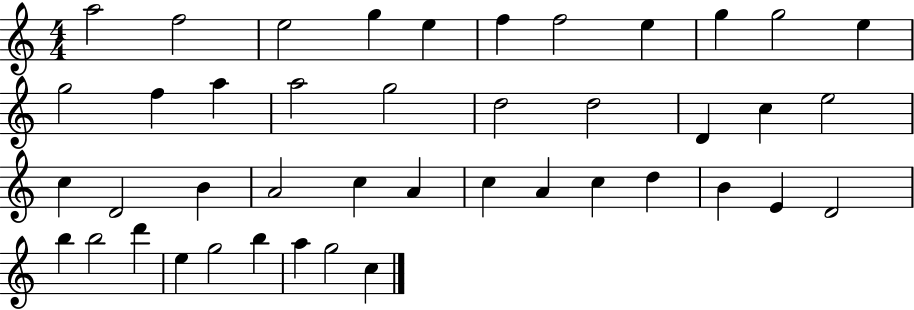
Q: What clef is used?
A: treble